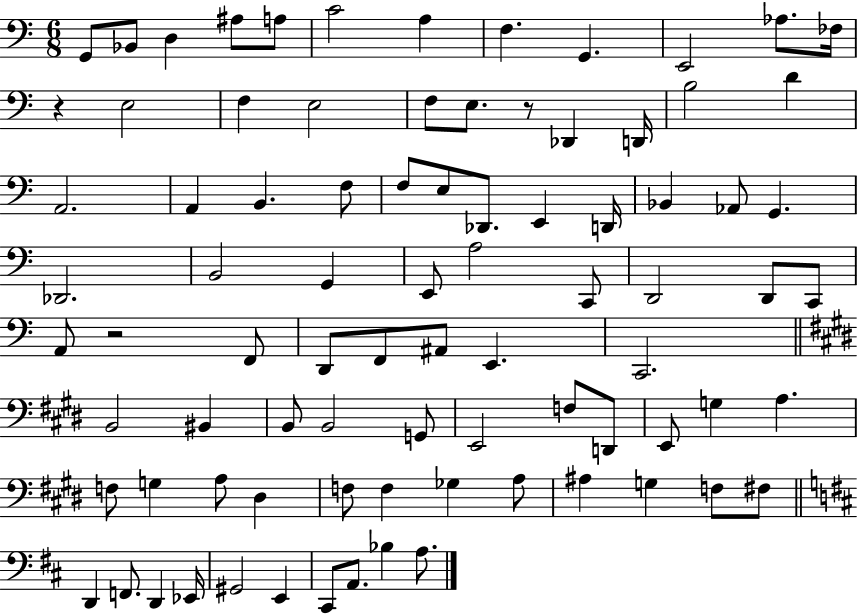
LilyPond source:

{
  \clef bass
  \numericTimeSignature
  \time 6/8
  \key c \major
  g,8 bes,8 d4 ais8 a8 | c'2 a4 | f4. g,4. | e,2 aes8. fes16 | \break r4 e2 | f4 e2 | f8 e8. r8 des,4 d,16 | b2 d'4 | \break a,2. | a,4 b,4. f8 | f8 e8 des,8. e,4 d,16 | bes,4 aes,8 g,4. | \break des,2. | b,2 g,4 | e,8 a2 c,8 | d,2 d,8 c,8 | \break a,8 r2 f,8 | d,8 f,8 ais,8 e,4. | c,2. | \bar "||" \break \key e \major b,2 bis,4 | b,8 b,2 g,8 | e,2 f8 d,8 | e,8 g4 a4. | \break f8 g4 a8 dis4 | f8 f4 ges4 a8 | ais4 g4 f8 fis8 | \bar "||" \break \key d \major d,4 f,8. d,4 ees,16 | gis,2 e,4 | cis,8 a,8. bes4 a8. | \bar "|."
}